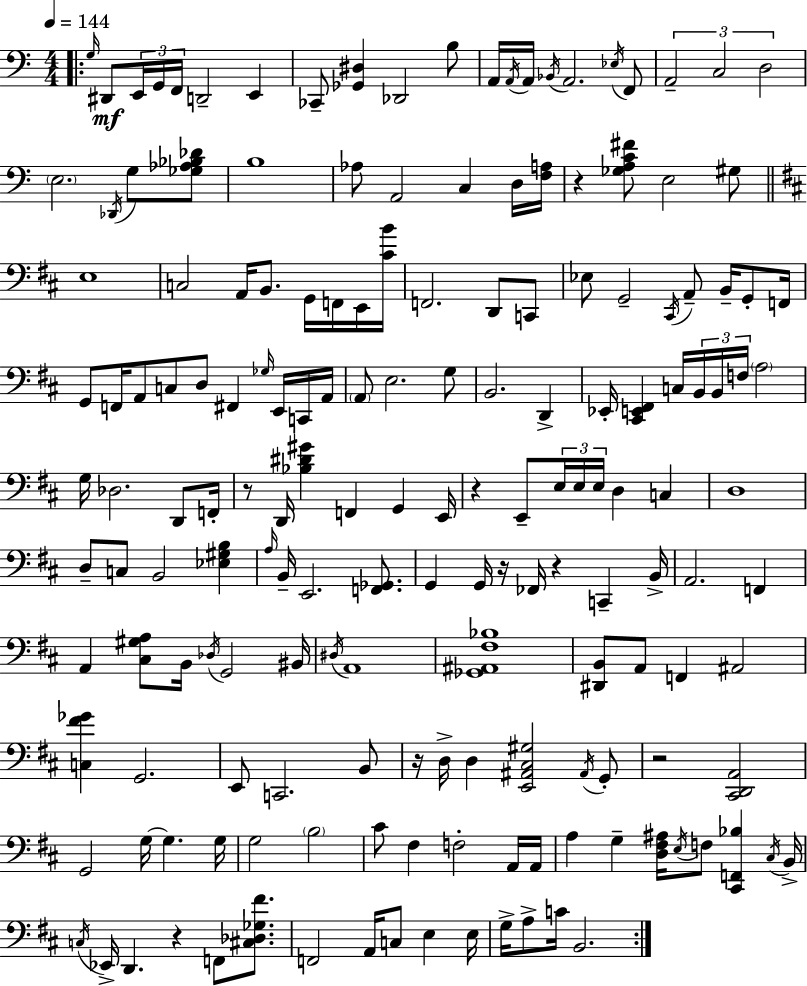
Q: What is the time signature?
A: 4/4